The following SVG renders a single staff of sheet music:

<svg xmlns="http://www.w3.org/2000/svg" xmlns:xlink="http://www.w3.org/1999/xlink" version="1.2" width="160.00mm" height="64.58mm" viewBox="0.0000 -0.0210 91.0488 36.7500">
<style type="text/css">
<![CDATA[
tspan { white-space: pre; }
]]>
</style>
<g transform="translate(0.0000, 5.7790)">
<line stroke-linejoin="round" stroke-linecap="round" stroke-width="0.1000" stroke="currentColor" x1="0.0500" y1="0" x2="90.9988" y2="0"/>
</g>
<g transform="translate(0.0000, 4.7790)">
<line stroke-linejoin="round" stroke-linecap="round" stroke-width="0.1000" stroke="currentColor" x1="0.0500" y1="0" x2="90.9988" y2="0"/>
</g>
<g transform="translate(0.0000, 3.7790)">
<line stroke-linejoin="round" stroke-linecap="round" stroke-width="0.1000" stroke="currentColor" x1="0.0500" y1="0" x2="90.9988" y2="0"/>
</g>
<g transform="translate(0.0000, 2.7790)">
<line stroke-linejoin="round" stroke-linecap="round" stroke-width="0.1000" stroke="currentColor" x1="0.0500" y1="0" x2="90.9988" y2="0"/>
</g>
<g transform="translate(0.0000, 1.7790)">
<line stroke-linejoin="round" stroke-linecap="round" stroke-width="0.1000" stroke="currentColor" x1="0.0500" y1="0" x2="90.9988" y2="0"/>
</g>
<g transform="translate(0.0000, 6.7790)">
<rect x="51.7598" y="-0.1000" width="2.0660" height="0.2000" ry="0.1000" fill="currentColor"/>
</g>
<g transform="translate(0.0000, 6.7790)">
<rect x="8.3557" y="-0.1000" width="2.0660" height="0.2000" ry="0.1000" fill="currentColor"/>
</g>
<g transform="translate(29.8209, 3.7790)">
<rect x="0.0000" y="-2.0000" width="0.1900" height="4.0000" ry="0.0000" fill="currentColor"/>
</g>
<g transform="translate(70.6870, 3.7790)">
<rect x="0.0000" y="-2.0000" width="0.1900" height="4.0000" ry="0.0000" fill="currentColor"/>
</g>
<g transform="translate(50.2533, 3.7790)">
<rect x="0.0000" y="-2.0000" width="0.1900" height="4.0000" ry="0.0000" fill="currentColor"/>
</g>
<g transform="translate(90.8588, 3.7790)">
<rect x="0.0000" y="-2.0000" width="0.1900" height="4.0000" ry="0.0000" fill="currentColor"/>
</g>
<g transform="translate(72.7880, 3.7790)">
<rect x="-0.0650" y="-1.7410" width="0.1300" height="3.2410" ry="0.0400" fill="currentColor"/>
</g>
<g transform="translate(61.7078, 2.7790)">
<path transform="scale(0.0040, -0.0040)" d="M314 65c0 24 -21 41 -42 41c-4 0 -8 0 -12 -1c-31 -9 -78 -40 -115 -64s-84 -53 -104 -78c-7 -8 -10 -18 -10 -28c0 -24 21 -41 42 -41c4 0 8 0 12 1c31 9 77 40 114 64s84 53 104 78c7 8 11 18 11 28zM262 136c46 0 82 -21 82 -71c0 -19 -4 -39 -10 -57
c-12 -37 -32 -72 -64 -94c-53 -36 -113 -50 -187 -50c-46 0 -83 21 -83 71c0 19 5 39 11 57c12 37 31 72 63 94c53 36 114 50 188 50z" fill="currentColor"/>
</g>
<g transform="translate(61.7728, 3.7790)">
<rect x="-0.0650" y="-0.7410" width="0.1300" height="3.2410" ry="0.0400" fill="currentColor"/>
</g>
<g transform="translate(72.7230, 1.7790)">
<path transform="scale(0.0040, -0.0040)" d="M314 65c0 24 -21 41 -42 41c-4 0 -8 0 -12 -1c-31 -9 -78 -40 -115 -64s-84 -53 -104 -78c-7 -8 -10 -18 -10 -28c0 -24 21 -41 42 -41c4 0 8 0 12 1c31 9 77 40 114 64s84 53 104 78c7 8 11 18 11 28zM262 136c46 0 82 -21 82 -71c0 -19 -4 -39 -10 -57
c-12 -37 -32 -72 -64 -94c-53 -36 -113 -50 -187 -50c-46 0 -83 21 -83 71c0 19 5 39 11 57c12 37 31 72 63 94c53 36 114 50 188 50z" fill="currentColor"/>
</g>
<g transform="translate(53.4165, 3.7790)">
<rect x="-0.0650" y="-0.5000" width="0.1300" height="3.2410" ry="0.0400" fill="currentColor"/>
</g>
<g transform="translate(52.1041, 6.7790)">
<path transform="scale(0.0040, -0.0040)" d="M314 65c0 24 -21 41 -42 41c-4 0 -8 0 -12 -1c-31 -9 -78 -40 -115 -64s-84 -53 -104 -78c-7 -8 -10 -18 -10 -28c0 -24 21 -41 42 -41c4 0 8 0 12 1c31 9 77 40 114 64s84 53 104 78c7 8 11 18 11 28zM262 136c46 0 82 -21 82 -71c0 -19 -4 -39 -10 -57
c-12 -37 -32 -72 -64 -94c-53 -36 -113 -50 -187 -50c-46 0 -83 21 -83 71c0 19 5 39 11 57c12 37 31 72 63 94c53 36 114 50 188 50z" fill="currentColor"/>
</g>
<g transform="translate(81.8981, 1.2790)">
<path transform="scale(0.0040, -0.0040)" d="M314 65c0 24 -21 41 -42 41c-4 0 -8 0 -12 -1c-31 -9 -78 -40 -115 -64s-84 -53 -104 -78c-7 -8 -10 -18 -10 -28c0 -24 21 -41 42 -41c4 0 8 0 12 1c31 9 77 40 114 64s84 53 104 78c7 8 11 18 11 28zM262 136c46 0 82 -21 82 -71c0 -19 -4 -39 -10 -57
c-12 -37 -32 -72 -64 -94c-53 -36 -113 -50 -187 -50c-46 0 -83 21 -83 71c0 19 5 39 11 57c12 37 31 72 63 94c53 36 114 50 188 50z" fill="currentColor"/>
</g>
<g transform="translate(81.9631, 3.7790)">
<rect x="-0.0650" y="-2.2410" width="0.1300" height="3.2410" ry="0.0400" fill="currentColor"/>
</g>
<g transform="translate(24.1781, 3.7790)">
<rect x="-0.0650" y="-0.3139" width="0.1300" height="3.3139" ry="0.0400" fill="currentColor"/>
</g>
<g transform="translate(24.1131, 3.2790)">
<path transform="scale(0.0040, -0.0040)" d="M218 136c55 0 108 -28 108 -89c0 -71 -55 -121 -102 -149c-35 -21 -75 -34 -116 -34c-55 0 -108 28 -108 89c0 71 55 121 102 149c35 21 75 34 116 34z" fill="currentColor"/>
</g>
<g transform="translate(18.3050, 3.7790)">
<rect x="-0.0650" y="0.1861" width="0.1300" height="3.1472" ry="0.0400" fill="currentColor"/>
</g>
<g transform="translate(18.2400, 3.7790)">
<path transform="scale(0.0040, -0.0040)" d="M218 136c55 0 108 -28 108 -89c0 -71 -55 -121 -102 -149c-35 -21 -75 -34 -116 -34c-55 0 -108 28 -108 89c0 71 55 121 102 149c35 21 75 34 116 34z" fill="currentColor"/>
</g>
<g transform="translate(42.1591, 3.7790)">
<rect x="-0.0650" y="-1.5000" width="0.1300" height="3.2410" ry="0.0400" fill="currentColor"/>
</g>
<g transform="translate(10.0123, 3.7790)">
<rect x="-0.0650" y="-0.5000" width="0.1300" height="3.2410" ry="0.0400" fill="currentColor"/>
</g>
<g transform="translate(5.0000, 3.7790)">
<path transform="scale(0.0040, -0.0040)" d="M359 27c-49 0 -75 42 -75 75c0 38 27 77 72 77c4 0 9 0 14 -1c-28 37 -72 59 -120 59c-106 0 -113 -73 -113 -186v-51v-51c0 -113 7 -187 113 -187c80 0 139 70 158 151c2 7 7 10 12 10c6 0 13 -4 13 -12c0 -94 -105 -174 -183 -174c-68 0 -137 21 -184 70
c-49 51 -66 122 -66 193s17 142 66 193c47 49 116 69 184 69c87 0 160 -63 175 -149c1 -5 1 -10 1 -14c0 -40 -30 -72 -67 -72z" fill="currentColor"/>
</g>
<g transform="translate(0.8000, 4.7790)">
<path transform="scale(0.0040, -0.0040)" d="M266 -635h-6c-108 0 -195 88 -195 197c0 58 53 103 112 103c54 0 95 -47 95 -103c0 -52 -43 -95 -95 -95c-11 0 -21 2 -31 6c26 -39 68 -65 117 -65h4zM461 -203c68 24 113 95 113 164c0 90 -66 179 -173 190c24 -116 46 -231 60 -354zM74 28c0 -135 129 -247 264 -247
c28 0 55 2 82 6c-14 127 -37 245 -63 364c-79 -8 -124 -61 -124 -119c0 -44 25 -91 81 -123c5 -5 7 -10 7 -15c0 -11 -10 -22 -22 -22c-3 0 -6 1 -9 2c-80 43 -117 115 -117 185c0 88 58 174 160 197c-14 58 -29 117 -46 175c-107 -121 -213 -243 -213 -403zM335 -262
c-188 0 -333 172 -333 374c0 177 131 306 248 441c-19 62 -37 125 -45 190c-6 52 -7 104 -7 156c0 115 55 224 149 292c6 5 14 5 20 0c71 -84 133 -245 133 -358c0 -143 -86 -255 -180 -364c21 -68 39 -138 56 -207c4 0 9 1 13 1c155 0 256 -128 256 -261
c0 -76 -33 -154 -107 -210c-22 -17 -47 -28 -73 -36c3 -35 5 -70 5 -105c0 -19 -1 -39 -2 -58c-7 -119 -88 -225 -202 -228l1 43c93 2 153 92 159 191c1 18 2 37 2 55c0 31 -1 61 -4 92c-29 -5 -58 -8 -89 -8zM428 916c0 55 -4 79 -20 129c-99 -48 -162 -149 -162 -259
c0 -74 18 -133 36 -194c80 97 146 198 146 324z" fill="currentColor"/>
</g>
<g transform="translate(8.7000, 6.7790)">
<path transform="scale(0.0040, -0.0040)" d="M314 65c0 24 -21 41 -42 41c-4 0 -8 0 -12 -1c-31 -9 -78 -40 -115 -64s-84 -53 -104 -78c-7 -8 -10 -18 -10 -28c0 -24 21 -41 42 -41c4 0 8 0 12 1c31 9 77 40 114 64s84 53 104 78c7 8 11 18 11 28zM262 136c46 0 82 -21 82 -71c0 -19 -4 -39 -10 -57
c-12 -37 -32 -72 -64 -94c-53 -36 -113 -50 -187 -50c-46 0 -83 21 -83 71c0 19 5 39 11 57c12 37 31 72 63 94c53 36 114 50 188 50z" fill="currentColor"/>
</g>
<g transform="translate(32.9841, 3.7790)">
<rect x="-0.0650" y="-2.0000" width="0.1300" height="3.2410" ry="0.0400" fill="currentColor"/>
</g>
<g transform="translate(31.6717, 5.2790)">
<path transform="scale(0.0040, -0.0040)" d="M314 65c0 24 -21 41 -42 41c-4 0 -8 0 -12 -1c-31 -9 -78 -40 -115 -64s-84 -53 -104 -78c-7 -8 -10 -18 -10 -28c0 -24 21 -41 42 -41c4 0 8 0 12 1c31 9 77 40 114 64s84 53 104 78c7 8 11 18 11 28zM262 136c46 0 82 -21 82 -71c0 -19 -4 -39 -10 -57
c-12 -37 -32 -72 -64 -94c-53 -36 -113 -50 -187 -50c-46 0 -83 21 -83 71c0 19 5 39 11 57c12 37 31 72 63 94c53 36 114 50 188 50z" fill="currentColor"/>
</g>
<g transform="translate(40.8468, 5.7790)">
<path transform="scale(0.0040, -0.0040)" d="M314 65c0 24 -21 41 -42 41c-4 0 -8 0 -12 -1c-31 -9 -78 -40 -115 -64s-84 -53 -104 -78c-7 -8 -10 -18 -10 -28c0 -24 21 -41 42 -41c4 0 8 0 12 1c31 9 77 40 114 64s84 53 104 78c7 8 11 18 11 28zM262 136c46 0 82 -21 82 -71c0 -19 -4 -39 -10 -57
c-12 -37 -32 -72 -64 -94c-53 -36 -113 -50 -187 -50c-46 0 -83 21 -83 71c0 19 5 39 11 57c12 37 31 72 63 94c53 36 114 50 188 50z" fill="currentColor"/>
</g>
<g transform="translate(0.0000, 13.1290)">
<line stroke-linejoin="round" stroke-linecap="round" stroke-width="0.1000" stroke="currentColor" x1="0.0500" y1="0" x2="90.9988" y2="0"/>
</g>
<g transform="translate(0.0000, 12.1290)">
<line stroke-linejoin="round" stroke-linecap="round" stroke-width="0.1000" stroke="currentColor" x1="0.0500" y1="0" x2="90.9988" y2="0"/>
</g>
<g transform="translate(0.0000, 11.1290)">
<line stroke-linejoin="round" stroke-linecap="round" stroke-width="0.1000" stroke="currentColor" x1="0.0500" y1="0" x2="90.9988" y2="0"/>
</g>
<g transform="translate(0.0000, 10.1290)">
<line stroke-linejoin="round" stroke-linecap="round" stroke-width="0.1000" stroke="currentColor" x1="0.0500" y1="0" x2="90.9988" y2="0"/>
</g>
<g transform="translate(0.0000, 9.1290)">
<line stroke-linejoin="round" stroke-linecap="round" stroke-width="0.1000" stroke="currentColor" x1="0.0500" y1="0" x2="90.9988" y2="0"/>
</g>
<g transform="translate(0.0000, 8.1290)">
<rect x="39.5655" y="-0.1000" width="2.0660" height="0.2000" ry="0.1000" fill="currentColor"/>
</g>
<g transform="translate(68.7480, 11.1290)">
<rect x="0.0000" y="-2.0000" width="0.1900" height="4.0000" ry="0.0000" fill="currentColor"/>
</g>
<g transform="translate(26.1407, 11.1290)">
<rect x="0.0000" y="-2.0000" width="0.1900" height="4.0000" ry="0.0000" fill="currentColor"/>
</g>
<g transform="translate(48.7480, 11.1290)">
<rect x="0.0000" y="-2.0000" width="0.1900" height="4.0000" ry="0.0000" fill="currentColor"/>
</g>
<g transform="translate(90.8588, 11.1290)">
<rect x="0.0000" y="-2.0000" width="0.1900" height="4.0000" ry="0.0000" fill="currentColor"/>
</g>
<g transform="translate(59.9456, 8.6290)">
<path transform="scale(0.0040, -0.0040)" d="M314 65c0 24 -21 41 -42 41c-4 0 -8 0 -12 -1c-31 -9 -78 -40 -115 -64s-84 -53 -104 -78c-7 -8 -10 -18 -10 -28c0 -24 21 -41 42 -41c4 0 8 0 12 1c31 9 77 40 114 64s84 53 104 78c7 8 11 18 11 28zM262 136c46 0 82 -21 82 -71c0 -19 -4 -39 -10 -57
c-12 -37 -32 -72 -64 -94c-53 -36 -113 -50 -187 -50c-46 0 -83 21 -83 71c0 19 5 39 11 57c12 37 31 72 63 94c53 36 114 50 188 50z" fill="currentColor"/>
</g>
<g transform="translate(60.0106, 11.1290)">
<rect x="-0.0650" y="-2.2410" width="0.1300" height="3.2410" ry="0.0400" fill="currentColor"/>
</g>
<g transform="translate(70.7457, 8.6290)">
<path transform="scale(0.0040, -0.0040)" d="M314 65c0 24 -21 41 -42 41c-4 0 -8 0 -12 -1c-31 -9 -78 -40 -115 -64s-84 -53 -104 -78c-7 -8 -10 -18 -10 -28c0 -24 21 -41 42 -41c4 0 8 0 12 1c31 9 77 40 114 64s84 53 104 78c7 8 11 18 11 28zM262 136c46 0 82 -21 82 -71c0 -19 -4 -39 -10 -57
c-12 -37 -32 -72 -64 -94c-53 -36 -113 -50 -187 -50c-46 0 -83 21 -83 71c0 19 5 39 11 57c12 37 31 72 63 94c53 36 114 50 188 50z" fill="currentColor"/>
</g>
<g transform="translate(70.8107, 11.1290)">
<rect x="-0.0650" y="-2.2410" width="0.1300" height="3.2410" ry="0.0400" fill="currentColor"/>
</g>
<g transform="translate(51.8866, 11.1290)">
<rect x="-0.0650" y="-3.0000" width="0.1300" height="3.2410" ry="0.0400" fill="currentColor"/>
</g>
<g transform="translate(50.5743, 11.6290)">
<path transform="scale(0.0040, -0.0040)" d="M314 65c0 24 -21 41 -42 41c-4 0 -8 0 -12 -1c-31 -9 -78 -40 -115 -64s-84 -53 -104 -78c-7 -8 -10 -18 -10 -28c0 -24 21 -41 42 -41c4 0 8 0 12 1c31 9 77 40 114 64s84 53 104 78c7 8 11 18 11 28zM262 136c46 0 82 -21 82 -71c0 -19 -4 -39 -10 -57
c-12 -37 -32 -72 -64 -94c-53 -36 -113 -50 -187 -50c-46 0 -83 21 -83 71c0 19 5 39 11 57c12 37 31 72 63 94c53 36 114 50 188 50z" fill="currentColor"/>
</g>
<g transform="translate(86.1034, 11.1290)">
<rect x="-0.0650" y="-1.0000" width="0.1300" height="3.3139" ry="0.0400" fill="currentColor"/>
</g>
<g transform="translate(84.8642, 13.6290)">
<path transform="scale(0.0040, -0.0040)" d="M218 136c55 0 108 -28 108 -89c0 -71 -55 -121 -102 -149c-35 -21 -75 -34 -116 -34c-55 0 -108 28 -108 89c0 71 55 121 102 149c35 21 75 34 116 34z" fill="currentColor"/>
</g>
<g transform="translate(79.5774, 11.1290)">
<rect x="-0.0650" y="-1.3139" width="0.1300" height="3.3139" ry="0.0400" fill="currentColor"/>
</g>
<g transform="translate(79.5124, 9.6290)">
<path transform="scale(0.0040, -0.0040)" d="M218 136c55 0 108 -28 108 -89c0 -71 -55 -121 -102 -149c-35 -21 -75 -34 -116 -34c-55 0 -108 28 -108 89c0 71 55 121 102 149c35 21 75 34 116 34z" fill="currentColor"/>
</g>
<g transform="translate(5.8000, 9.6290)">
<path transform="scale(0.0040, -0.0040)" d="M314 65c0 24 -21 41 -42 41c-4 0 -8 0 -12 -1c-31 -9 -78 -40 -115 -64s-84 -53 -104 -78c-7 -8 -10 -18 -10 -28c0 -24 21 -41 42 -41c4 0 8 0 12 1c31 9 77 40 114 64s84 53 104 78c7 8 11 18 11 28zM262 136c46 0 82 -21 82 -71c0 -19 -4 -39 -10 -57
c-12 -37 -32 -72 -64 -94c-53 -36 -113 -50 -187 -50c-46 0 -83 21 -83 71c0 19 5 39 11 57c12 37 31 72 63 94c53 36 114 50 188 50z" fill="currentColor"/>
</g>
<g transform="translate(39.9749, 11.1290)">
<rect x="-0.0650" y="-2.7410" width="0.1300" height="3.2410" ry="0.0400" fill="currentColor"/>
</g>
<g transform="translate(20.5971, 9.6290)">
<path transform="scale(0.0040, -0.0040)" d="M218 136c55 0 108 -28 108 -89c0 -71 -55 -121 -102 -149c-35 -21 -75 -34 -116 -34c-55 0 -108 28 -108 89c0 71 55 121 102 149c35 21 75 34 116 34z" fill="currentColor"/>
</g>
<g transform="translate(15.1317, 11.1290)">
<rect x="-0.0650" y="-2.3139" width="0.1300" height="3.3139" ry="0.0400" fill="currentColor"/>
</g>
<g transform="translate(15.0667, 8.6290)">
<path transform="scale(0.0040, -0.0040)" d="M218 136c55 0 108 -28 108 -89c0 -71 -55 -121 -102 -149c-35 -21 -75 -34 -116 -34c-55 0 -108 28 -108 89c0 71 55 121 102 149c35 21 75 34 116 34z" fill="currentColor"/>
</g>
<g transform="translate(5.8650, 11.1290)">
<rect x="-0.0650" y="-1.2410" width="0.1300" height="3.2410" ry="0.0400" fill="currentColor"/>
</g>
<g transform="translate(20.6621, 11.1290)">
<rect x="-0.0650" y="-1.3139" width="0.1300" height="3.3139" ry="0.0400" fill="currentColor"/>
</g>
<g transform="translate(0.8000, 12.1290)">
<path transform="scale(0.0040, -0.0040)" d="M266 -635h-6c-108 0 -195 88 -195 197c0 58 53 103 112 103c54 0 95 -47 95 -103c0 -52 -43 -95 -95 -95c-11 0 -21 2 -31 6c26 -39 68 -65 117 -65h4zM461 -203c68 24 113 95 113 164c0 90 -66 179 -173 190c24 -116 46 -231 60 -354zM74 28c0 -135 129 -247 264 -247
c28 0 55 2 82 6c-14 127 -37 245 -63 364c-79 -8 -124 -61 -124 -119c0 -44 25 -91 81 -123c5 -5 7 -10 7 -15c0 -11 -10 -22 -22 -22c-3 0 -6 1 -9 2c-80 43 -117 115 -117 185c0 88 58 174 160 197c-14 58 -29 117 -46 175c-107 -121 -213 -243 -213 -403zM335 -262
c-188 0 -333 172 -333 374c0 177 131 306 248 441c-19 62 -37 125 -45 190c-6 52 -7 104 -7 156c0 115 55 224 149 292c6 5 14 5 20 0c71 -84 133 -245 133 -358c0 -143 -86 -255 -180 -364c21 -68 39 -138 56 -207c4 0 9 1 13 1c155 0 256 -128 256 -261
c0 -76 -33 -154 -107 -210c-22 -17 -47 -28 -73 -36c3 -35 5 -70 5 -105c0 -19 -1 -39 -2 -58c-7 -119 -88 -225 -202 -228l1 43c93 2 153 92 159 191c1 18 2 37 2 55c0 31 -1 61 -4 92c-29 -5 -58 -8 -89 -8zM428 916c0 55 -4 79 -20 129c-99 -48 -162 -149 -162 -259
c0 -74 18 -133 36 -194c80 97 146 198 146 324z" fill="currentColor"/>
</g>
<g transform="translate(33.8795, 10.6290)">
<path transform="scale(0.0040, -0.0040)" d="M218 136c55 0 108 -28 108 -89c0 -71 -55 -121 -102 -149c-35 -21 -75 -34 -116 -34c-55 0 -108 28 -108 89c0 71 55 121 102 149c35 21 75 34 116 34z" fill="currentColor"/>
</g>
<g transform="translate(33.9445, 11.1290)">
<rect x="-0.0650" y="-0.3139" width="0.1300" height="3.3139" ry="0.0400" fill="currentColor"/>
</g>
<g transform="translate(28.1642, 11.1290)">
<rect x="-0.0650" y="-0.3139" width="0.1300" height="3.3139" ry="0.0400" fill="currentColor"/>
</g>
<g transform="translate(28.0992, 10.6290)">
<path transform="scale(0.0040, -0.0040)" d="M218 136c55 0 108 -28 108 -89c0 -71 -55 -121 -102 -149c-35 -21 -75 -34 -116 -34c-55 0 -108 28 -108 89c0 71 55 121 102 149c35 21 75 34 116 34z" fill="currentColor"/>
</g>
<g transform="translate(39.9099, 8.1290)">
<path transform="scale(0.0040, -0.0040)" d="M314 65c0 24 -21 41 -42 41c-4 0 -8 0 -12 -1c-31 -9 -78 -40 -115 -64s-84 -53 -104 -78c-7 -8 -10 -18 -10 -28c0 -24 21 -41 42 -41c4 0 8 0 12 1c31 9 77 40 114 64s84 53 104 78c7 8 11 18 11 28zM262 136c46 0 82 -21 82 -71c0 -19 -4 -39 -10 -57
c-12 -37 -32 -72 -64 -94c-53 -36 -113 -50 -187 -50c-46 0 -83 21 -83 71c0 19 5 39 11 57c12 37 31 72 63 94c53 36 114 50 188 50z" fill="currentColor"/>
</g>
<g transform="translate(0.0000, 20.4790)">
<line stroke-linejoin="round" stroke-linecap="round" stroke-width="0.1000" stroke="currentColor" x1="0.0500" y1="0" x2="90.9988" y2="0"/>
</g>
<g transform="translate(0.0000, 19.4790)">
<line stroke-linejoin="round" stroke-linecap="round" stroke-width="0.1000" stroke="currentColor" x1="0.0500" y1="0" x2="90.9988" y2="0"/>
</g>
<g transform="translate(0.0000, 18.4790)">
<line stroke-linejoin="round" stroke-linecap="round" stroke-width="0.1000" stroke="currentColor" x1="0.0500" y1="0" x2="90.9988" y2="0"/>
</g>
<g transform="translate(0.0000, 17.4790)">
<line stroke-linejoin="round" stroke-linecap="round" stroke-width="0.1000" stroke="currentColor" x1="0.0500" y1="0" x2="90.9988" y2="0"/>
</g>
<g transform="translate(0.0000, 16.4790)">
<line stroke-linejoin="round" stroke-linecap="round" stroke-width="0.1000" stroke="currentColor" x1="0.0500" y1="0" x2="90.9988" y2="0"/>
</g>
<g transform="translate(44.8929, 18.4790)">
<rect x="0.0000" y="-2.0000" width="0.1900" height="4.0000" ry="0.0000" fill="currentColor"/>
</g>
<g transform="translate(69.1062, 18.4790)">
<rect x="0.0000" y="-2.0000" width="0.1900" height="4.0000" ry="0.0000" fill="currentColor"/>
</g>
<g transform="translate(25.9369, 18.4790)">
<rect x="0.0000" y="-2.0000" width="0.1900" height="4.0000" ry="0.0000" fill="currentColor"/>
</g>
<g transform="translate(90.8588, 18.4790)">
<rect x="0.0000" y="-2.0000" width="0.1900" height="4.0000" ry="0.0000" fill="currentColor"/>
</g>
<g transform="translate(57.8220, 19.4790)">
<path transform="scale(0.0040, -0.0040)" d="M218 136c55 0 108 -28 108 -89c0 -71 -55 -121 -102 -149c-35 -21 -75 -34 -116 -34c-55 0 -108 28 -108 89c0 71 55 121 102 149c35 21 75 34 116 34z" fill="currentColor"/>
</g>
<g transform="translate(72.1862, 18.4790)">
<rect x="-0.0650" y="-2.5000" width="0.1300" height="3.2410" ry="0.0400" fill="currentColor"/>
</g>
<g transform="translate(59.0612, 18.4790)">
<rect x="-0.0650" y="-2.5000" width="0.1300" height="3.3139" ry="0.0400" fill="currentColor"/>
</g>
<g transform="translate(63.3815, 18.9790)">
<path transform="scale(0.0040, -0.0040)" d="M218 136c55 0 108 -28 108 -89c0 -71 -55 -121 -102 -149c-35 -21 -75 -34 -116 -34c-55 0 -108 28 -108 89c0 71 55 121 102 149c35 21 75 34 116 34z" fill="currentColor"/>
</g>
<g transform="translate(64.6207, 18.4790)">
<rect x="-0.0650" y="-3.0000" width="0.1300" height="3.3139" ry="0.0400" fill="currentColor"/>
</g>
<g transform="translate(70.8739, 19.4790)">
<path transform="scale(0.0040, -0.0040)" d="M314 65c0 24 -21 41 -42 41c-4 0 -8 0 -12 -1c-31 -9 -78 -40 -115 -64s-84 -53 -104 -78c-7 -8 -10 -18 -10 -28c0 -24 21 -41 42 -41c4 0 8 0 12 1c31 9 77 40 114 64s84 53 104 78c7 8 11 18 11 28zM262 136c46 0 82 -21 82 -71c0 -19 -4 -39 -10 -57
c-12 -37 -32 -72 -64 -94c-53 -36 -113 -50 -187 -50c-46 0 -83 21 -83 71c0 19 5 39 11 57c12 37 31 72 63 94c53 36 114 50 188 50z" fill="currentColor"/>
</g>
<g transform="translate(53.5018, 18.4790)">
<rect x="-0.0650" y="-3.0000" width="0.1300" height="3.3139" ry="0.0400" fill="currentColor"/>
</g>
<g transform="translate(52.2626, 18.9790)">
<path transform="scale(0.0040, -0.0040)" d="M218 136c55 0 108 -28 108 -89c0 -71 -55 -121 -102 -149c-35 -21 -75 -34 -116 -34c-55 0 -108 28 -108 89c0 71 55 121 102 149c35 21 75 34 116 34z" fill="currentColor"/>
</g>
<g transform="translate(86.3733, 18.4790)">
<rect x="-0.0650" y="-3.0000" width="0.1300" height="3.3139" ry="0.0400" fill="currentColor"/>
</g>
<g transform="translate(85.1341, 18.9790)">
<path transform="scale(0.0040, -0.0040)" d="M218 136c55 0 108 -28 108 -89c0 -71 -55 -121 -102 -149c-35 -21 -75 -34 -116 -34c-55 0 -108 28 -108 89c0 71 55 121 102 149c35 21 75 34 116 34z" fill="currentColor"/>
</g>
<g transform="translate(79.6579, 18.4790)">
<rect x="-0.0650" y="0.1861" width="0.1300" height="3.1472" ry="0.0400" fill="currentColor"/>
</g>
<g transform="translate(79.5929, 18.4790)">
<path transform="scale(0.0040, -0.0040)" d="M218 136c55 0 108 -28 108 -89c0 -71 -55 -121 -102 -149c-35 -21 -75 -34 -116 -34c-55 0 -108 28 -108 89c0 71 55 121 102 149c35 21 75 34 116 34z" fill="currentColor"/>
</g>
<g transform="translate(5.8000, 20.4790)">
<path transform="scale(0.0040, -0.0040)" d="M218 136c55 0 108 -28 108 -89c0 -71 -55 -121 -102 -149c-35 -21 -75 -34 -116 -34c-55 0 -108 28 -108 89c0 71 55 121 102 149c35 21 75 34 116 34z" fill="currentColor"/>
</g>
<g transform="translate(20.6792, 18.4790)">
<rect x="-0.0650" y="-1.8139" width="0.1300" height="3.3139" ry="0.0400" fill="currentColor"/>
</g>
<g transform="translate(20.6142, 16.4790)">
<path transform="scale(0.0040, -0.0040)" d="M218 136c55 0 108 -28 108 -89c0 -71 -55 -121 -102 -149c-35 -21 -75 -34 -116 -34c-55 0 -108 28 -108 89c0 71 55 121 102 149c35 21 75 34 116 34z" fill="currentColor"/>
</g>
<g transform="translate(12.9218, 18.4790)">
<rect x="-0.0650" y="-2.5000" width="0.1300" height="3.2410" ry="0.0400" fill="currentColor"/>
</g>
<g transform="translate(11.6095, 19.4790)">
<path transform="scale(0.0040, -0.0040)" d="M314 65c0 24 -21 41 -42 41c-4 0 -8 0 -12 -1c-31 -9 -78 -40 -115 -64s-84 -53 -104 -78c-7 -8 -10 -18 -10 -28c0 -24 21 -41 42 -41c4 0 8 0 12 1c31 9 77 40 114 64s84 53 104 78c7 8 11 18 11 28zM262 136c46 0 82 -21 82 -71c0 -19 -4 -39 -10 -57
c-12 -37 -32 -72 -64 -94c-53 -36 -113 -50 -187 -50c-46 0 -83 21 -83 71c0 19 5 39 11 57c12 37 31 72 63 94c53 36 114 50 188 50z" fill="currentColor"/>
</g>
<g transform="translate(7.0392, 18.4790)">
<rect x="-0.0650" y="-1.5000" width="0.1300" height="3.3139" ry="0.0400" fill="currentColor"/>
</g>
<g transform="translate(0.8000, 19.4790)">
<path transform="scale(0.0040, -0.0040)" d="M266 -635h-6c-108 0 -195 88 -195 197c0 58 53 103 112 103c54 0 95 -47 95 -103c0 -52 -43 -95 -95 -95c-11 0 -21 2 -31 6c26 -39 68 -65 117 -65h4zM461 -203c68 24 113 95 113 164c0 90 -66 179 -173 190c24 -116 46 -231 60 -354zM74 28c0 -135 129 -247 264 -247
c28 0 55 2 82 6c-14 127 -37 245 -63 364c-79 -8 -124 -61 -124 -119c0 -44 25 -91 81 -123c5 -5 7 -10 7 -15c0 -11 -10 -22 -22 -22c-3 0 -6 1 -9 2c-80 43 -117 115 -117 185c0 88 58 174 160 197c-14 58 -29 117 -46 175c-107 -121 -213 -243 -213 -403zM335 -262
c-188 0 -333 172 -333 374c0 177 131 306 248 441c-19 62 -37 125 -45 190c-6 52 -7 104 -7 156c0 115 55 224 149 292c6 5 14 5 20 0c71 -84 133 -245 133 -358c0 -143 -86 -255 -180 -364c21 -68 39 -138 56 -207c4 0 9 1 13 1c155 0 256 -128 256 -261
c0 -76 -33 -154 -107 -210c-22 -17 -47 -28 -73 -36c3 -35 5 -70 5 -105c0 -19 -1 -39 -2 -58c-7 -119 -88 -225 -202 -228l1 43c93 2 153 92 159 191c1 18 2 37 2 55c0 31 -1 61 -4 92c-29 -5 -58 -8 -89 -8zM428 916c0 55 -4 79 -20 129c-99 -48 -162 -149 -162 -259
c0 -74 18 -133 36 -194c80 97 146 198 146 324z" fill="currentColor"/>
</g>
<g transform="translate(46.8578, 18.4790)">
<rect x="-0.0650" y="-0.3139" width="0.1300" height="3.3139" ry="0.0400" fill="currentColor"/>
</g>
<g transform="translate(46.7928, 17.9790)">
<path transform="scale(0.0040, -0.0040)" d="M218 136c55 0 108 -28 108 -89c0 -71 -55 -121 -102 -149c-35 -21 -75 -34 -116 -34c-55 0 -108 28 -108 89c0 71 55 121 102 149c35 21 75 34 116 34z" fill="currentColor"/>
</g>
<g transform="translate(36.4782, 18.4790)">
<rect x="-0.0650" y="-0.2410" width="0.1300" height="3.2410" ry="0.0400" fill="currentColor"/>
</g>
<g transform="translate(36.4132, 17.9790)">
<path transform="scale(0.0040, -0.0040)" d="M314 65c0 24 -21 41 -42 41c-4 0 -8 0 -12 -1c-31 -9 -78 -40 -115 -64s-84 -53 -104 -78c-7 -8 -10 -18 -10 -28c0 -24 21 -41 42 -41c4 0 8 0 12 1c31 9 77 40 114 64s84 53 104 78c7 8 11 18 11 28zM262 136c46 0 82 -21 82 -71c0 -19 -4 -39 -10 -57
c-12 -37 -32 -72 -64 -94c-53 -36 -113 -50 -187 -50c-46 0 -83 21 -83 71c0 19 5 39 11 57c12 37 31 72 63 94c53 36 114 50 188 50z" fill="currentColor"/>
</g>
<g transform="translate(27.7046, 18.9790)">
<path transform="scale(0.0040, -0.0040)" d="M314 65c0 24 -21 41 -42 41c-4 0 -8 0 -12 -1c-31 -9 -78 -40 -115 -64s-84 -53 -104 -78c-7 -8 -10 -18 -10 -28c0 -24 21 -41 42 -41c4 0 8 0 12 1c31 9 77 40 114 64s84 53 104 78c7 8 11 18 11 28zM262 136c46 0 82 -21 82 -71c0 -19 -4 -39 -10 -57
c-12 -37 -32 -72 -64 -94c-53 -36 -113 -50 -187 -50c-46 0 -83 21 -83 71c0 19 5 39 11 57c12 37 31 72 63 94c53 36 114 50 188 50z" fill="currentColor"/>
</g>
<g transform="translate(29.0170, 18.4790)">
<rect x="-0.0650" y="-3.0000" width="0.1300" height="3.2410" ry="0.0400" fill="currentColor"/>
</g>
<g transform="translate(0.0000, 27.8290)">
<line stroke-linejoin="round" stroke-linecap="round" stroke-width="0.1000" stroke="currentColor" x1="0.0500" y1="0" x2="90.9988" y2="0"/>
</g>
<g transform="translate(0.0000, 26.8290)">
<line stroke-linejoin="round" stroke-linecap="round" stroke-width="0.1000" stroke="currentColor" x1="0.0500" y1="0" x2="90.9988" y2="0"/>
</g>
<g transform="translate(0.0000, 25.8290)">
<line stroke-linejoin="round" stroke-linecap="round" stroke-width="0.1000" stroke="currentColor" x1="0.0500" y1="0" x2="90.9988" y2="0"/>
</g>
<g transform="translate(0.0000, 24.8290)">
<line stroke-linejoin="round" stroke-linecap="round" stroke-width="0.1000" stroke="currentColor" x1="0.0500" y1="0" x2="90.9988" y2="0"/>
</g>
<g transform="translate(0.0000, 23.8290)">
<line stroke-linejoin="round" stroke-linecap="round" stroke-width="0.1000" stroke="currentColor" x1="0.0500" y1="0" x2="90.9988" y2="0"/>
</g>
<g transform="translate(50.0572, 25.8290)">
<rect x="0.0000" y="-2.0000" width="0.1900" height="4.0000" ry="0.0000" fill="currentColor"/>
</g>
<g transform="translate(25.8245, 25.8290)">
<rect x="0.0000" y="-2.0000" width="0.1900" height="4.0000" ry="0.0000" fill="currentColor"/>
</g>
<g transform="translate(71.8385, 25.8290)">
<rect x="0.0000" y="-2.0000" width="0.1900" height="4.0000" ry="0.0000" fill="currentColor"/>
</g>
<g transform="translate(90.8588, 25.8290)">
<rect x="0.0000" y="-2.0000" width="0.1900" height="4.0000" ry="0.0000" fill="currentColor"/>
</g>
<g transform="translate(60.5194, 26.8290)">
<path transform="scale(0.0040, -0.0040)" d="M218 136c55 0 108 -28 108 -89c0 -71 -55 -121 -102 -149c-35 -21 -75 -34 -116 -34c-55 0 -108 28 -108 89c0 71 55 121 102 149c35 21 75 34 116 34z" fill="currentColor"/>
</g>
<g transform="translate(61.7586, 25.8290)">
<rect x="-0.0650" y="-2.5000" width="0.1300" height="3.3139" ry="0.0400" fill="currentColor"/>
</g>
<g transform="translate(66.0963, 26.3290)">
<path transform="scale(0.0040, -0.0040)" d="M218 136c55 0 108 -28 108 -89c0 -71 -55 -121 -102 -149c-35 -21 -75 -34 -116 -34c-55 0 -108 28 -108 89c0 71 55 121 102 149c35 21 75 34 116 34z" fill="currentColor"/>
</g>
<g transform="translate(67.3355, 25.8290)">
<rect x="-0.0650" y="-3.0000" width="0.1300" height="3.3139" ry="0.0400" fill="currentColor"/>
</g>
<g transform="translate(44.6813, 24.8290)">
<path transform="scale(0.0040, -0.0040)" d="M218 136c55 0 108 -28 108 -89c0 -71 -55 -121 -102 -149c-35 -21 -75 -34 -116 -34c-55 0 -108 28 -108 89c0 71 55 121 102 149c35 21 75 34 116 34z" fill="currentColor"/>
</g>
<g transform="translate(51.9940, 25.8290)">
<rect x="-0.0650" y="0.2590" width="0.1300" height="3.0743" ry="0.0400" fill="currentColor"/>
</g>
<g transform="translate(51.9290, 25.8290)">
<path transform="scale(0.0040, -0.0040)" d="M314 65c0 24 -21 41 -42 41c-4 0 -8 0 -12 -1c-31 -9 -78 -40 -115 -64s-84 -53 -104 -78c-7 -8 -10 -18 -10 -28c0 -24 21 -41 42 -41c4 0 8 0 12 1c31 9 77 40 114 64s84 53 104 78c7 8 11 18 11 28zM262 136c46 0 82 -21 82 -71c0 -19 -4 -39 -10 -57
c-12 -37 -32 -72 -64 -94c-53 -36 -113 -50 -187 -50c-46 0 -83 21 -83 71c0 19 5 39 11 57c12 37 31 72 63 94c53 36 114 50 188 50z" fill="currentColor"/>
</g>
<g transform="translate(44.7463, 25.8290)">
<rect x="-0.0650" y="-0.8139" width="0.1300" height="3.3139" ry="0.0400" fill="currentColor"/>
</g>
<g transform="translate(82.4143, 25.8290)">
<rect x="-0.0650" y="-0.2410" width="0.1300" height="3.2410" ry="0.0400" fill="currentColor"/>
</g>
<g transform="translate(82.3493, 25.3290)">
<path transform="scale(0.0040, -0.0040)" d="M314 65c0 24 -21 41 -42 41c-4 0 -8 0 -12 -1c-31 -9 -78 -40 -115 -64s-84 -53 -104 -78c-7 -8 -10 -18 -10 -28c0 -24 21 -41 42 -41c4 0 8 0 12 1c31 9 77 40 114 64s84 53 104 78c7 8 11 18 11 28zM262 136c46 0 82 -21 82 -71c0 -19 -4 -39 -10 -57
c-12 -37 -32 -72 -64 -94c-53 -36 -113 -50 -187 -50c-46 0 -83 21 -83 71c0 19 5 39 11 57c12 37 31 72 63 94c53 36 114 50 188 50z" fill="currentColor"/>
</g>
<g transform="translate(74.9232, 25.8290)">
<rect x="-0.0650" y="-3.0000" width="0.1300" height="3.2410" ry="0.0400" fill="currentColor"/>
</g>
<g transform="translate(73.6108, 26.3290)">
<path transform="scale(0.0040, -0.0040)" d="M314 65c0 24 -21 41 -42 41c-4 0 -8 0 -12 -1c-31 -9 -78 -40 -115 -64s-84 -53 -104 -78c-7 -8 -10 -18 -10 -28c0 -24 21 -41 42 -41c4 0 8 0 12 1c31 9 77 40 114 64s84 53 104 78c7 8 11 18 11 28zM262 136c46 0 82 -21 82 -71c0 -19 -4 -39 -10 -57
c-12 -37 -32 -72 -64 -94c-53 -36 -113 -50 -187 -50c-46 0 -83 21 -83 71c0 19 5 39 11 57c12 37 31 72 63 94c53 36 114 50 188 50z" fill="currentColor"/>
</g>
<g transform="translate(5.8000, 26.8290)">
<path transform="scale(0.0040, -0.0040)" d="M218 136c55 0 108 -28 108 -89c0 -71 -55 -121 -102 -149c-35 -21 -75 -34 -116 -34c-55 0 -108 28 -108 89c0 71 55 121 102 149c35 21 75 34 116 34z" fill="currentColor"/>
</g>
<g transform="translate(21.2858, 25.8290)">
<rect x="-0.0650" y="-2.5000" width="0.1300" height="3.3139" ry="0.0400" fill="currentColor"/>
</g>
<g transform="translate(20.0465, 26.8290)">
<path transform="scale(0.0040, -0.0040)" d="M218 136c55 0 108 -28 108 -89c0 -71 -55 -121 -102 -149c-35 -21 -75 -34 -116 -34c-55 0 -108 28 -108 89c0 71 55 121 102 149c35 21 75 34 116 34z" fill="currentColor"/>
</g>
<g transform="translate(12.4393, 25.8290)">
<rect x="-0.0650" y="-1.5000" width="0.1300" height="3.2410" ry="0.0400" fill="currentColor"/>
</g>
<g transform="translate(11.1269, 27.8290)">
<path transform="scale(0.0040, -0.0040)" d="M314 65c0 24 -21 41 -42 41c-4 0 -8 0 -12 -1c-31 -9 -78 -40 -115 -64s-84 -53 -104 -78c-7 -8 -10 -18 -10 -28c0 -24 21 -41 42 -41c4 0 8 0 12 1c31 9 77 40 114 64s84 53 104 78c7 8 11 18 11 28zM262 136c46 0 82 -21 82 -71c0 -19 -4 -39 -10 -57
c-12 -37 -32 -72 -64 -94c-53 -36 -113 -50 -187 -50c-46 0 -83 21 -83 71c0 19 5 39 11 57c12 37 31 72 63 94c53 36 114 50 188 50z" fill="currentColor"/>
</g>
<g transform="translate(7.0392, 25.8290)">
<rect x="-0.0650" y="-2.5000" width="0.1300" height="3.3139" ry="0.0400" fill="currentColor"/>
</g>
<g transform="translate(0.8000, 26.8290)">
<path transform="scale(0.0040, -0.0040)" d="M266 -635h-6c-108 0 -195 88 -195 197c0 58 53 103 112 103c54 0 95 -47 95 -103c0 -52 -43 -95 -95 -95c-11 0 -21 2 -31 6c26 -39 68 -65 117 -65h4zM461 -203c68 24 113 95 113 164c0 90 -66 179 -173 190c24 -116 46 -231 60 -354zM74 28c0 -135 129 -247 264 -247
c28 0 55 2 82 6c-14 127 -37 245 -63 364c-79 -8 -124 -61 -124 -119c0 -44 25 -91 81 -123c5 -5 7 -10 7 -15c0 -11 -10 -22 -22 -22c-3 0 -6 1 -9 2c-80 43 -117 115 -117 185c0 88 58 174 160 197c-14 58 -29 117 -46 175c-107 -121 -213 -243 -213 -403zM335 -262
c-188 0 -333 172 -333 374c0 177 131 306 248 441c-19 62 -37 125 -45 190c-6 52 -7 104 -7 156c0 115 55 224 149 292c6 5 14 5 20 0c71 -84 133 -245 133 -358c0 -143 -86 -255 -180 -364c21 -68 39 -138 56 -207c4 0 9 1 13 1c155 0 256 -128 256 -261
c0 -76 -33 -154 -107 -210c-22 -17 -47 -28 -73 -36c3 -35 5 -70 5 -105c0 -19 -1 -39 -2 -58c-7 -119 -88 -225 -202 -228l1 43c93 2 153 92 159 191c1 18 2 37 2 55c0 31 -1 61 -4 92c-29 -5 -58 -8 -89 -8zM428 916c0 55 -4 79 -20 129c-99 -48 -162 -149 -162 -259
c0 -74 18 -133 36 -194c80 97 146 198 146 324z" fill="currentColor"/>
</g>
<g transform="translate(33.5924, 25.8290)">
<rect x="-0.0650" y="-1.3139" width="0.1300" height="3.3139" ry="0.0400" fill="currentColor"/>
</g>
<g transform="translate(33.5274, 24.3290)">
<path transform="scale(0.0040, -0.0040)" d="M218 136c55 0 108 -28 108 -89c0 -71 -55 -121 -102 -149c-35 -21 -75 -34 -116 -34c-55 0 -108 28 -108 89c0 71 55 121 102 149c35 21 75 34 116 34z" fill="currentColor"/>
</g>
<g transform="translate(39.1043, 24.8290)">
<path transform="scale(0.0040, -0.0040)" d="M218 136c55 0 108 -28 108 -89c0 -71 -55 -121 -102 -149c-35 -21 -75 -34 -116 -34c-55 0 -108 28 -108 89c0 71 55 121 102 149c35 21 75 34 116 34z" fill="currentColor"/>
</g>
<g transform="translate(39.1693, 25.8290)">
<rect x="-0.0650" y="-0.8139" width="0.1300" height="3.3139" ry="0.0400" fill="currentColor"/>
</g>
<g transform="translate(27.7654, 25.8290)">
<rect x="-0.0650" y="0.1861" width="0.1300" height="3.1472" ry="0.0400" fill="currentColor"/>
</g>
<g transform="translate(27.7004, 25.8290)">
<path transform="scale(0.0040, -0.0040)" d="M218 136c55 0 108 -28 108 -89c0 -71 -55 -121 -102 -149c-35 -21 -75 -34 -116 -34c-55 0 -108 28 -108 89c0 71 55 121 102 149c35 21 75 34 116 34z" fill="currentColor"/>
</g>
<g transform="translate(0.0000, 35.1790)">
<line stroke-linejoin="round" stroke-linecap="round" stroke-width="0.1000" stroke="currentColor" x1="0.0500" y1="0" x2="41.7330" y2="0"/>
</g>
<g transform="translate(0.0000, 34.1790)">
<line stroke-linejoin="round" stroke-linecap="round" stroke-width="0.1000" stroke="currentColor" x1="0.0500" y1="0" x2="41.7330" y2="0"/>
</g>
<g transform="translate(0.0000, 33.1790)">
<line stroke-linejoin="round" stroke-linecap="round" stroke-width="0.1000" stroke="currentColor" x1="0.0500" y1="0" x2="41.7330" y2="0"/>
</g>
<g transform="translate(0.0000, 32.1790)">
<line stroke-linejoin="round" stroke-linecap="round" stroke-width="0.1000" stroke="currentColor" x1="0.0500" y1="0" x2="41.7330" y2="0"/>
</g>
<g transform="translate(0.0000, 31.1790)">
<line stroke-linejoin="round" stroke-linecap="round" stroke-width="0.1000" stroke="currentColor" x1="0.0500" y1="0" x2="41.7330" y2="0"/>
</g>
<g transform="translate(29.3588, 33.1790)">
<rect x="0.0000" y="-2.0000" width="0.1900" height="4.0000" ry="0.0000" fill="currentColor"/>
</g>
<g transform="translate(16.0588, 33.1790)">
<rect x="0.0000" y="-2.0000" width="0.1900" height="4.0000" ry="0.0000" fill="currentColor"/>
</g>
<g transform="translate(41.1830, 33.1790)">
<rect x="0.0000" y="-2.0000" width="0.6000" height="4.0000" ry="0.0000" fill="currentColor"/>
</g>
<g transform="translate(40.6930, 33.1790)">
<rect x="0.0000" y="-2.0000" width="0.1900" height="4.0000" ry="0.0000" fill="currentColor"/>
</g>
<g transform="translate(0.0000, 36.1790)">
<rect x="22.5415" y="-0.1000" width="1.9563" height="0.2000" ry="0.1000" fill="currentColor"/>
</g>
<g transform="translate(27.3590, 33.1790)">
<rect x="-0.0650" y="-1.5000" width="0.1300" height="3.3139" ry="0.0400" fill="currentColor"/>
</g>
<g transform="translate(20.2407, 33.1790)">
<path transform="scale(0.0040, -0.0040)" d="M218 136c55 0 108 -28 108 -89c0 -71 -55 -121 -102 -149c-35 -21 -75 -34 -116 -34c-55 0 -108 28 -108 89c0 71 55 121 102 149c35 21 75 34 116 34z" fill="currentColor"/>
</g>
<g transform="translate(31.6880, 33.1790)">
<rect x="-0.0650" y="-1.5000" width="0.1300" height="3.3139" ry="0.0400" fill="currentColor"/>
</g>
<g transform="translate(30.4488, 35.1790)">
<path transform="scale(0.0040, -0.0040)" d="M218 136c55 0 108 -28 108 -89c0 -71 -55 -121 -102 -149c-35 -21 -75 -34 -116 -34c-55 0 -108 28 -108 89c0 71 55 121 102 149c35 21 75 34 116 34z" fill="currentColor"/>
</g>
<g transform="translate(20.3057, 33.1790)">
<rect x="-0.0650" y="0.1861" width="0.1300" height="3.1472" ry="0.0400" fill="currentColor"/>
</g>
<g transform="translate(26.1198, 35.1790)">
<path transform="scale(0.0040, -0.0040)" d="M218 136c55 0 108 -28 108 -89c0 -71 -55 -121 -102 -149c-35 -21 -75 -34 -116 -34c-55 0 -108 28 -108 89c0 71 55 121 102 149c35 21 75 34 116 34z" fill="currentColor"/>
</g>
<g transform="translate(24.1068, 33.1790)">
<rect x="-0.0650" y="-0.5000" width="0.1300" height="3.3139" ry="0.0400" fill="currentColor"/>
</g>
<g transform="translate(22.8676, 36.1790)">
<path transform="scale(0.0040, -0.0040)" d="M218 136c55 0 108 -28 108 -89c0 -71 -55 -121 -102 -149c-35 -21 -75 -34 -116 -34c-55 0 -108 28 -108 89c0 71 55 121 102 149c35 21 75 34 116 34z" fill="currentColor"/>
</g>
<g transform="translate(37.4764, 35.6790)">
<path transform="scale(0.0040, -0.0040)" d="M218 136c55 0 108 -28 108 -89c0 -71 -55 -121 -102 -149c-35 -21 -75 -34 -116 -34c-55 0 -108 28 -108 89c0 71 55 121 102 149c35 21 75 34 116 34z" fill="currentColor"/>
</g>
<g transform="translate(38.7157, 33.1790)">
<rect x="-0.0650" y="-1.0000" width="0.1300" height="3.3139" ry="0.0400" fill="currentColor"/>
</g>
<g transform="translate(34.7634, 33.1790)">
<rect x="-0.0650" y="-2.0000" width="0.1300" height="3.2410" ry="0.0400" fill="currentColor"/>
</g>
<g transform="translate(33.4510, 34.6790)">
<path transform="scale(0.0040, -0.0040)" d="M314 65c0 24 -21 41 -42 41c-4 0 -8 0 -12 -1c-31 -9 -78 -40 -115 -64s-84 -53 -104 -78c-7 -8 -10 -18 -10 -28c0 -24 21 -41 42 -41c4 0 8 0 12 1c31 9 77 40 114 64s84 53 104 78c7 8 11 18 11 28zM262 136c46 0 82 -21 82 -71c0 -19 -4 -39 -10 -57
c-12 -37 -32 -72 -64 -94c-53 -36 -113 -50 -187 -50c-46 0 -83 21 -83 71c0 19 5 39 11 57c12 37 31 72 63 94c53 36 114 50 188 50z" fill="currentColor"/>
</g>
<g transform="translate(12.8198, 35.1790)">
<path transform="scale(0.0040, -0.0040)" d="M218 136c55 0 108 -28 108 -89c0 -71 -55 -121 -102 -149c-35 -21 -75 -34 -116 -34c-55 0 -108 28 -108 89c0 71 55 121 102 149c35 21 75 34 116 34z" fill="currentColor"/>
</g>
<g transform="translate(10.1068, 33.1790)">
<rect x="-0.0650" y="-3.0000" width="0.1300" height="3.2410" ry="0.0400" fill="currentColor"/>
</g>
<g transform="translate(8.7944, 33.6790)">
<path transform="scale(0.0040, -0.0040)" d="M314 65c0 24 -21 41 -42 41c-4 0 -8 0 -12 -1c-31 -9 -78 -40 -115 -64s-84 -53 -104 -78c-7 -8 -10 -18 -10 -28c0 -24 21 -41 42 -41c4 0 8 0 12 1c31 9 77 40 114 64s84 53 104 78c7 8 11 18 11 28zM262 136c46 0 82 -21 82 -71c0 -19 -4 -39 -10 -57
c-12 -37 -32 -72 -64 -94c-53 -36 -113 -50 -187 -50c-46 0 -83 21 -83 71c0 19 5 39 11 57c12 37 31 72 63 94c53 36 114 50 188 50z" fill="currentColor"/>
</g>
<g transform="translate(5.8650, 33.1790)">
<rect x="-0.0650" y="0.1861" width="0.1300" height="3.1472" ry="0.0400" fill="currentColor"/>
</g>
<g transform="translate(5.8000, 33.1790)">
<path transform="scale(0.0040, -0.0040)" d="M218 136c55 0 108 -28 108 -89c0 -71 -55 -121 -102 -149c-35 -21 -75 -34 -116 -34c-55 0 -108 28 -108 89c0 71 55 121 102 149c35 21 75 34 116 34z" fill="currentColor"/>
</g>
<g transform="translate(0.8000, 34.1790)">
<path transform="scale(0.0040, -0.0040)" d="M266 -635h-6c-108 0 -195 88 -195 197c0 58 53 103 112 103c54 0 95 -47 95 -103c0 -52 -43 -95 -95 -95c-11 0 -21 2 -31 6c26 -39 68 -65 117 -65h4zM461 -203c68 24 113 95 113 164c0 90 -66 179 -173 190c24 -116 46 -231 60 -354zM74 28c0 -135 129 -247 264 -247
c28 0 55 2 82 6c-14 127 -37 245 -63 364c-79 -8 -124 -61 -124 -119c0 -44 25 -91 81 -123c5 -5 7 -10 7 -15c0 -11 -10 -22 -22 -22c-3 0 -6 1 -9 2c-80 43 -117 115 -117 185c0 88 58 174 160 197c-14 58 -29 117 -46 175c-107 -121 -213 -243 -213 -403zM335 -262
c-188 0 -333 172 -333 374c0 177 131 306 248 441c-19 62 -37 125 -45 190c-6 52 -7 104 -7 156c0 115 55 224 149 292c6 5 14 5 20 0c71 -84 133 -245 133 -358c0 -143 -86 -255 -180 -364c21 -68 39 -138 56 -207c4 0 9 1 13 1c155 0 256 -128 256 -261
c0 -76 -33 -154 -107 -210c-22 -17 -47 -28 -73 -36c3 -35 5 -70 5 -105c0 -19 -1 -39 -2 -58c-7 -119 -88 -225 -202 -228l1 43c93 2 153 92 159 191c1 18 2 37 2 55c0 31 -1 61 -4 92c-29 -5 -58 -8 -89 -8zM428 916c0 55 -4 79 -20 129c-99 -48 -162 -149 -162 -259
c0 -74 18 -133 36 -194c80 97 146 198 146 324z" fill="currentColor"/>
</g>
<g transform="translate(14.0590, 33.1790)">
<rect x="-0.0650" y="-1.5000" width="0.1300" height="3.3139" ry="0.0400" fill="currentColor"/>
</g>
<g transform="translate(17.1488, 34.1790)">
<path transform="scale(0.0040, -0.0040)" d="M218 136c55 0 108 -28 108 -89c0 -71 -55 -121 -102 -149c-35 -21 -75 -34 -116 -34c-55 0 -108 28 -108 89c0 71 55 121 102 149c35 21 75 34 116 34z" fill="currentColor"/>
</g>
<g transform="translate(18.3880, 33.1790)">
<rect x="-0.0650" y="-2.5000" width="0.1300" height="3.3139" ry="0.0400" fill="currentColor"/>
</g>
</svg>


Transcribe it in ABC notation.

X:1
T:
M:C
L:1/8
K:C
C4 B2 c2 | F4 E4 | C4 d4 | f4 g4 |
e4 g2 e2 | c2 c2 a4 | A4 g4 | g4 e2 D2 |
E2 G4 f2 | A4 c4 | c2 A2 G2 A2 | G4 B2 A2 |
G2 E4 G2 | B2 e2 d2 d2 | B4 G2 A2 | A4 c4 |
B2 A4 E2 | G2 B2 C2 E2 | E2 F4 D2 |]